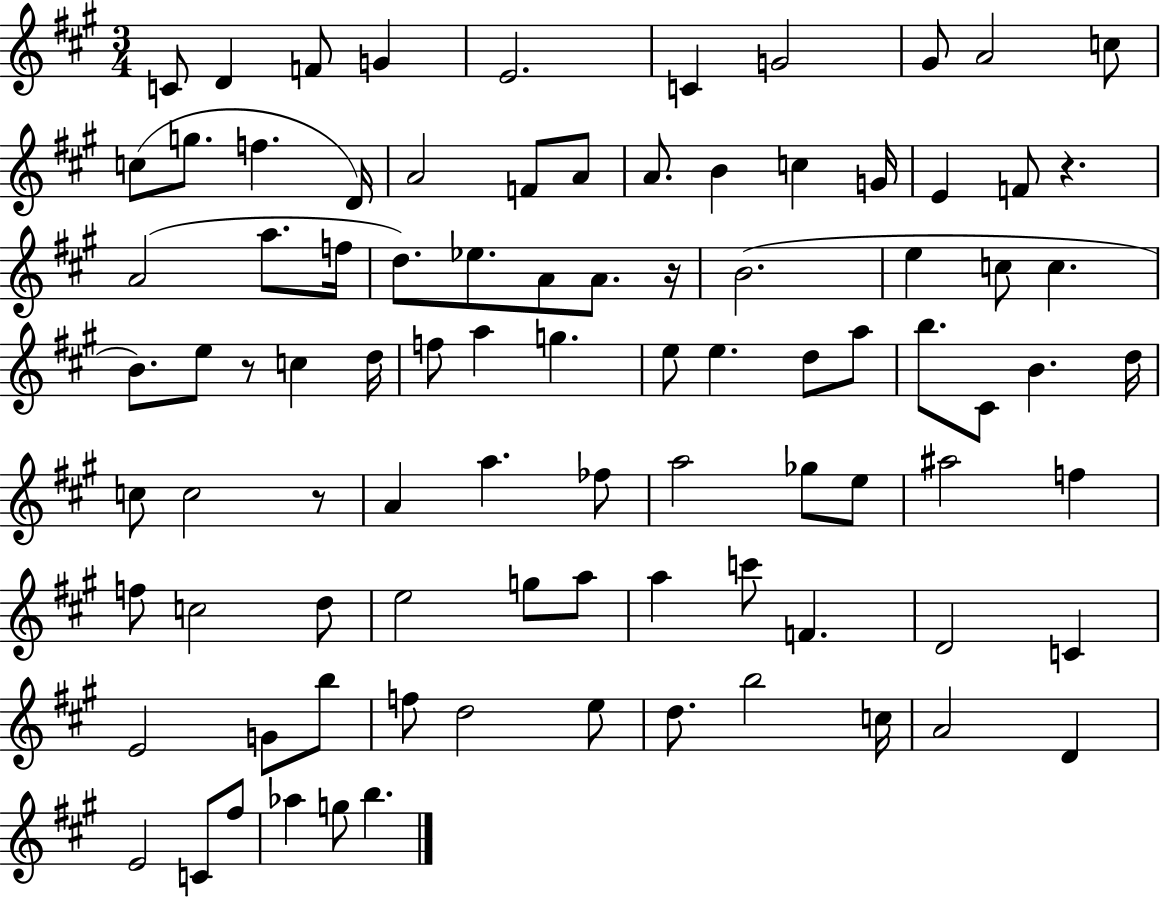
X:1
T:
M:3/4
L:1/8
K:A
=C D2 =F =G2 | E6 | =C2 =G4 | G A4 =c |
(=c =g3/2 =f3 D/2) | A4 =F A | A3/2 B2 =c2 =G/2 | E2 =F z3 |
(A4 a3/2 =f/2 | d3/2) _e3/2 A A3/2 z/2 | (B6 | e2 =c =c3 |
B3/2) e z =c2 d/2 | =f a2 =g3 | e e3 d a | b3/2 C B3 d/2 |
=c =c4 z | A2 a3 _f | a4 _g e | ^a4 =f2 |
=f =c4 d | e4 =g a | a2 =c' =F3 | D4 =C2 |
E4 =G b | =f d4 e | d3/2 b4 =c/2 | A4 D2 |
E4 =C f | _a2 =g b3 |]